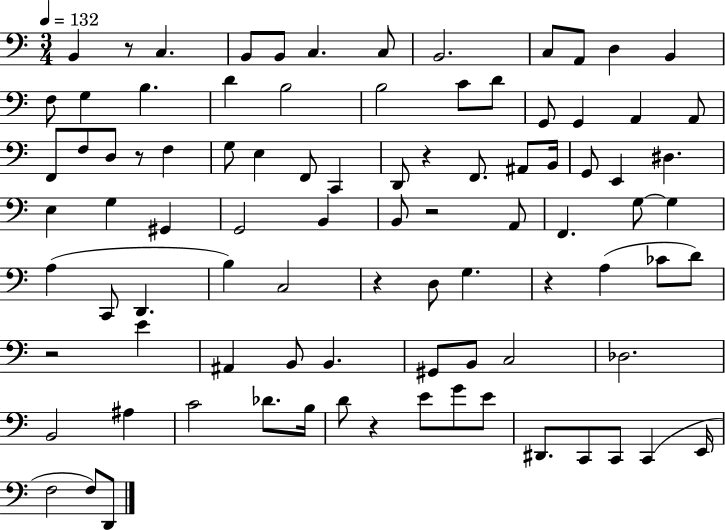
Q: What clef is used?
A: bass